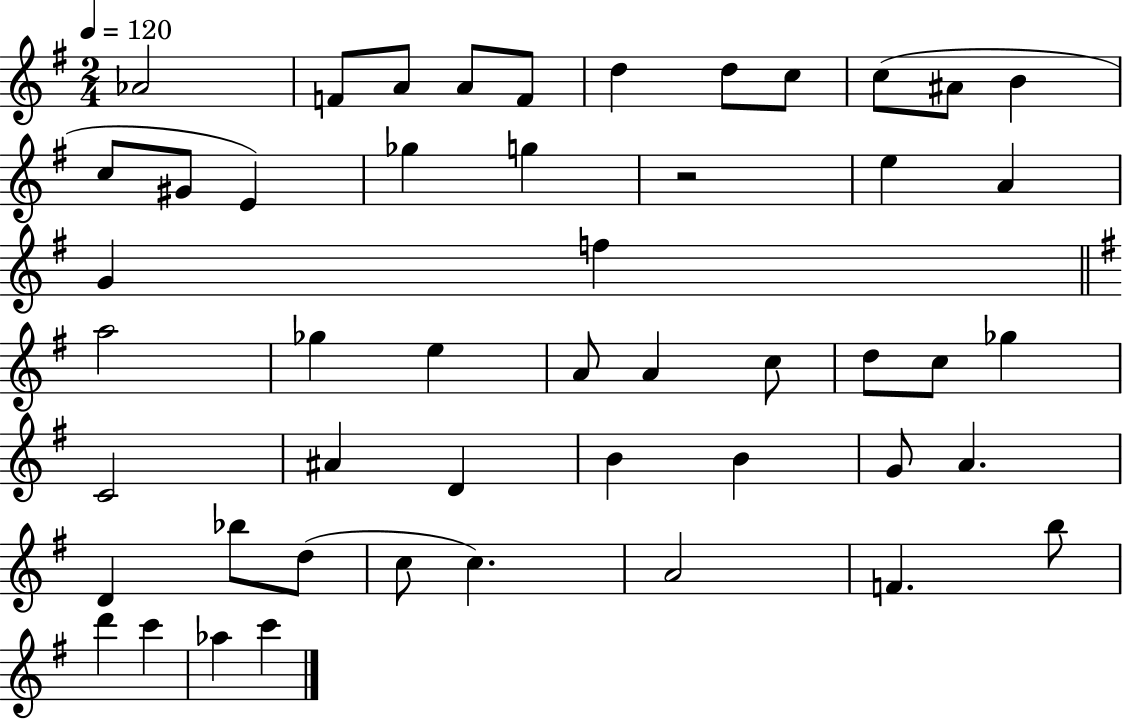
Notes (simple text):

Ab4/h F4/e A4/e A4/e F4/e D5/q D5/e C5/e C5/e A#4/e B4/q C5/e G#4/e E4/q Gb5/q G5/q R/h E5/q A4/q G4/q F5/q A5/h Gb5/q E5/q A4/e A4/q C5/e D5/e C5/e Gb5/q C4/h A#4/q D4/q B4/q B4/q G4/e A4/q. D4/q Bb5/e D5/e C5/e C5/q. A4/h F4/q. B5/e D6/q C6/q Ab5/q C6/q